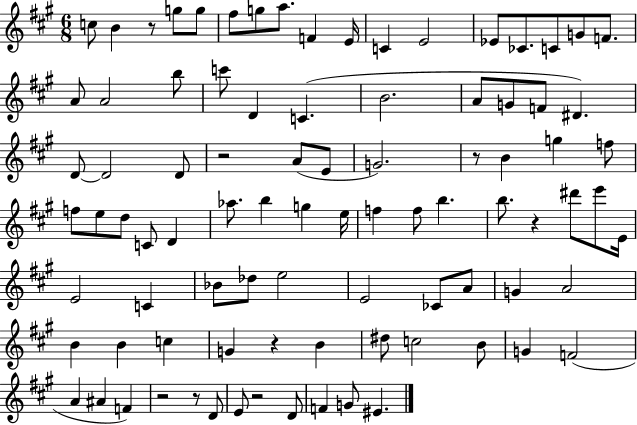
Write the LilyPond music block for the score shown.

{
  \clef treble
  \numericTimeSignature
  \time 6/8
  \key a \major
  c''8 b'4 r8 g''8 g''8 | fis''8 g''8 a''8. f'4 e'16 | c'4 e'2 | ees'8 ces'8. c'8 g'8 f'8. | \break a'8 a'2 b''8 | c'''8 d'4 c'4.( | b'2. | a'8 g'8 f'8 dis'4.) | \break d'8~ d'2 d'8 | r2 a'8( e'8 | g'2.) | r8 b'4 g''4 f''8 | \break f''8 e''8 d''8 c'8 d'4 | aes''8. b''4 g''4 e''16 | f''4 f''8 b''4. | b''8. r4 dis'''8 e'''8 e'16 | \break e'2 c'4 | bes'8 des''8 e''2 | e'2 ces'8 a'8 | g'4 a'2 | \break b'4 b'4 c''4 | g'4 r4 b'4 | dis''8 c''2 b'8 | g'4 f'2( | \break a'4 ais'4 f'4) | r2 r8 d'8 | e'8 r2 d'8 | f'4 g'8 eis'4. | \break \bar "|."
}